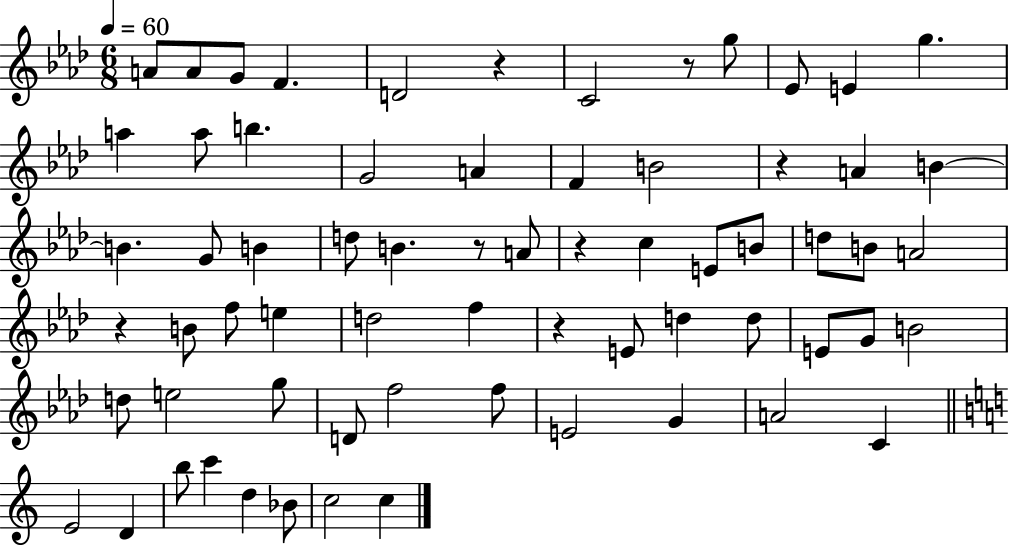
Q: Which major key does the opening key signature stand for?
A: Ab major